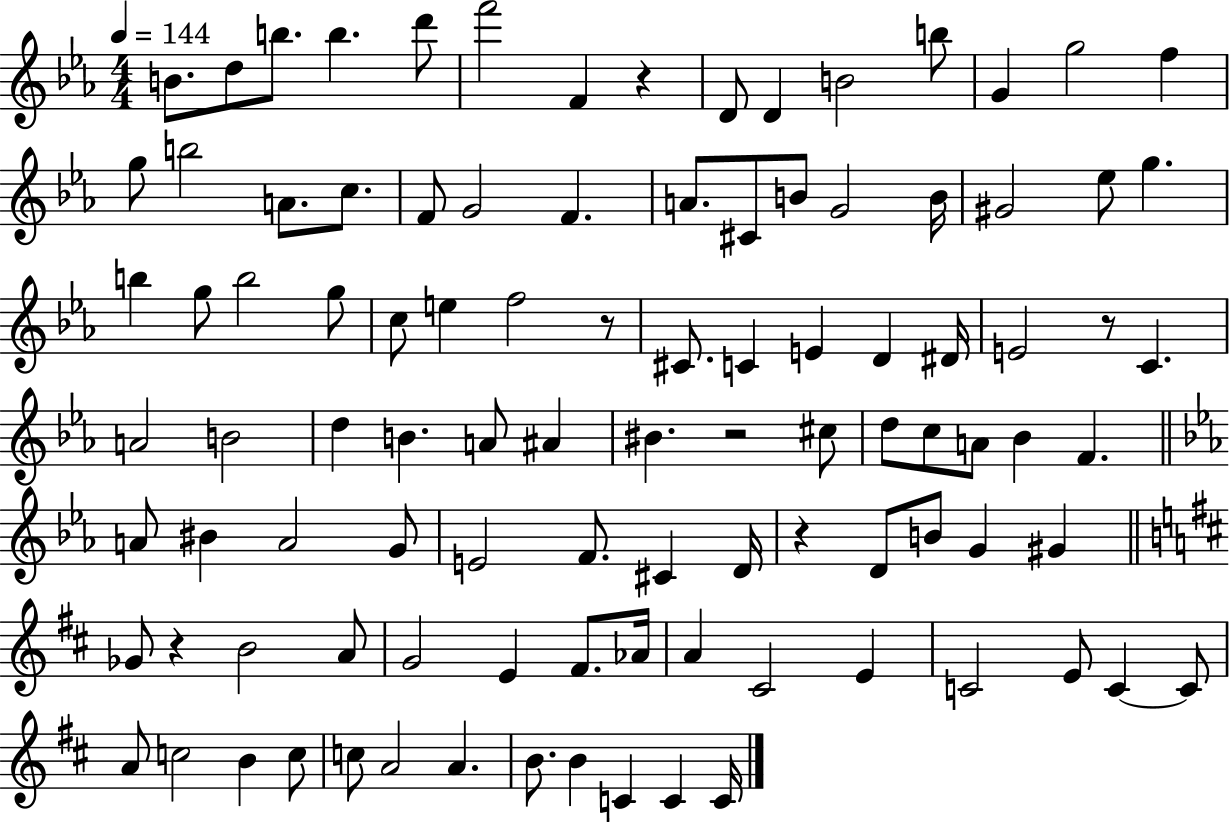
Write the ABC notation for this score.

X:1
T:
M:4/4
L:1/8
Q:1/4=144
K:Eb
=B3/2 d =b3/2 =b3 d' | f'4 F2 z2 | D D2 =B4 =b | G2 g4 f2 |
g =b4 =A3/2 c3/2 | F G4 F3 | =A3/2 ^C =B G4 =B/2 | ^G4 e =g3 |
=b2 g =b4 g | c =e2 f4 z | ^C3/2 =C2 =E2 D2 ^D/2 | =E4 z C3 |
=A4 =B4 | d2 =B3 =A ^A2 | ^B3 z4 ^c | d c =A B2 F3 ||
K:Eb
=A ^B2 =A4 G | =E4 F3/2 ^C2 D/2 | z2 D =B G2 ^G2 ||
K:D
_G z2 B4 A | G4 E2 F3/2 _A/2 | A2 C4 E2 | =C4 E =C2- =C |
A =c4 B2 =c | =c A4 A3 | B3/2 B2 =C2 =C2 =C/2 |]